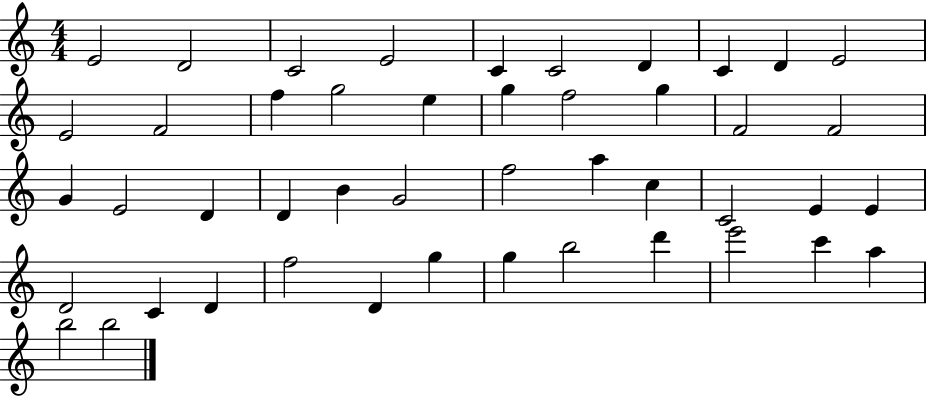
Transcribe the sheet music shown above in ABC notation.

X:1
T:
M:4/4
L:1/8
K:C
E4 D4 | C4 E4 | C2 C4 D2 | C2 D2 E4 |
E4 F4 | f2 g4 e2 | g2 f4 g2 | F4 F4 |
G2 E4 D2 | D2 B2 G4 | f4 a2 c2 | C4 E2 E2 |
D4 C2 D2 | f4 D2 g2 | g2 b4 d'2 | e'4 c'2 a2 |
b4 b4 |]